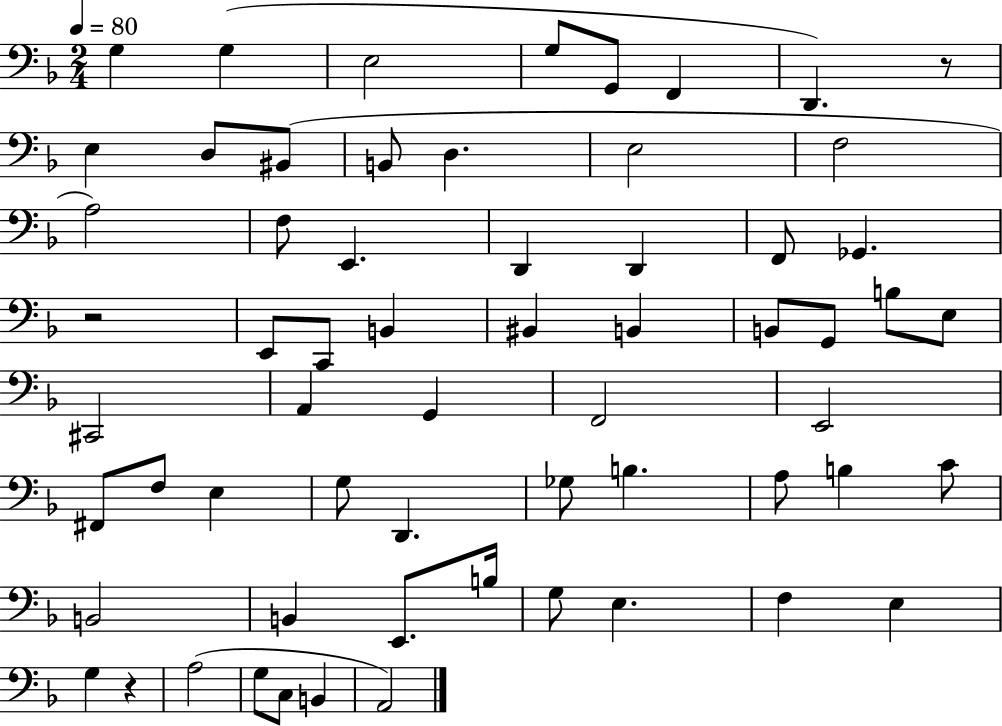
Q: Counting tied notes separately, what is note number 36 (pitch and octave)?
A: F#2